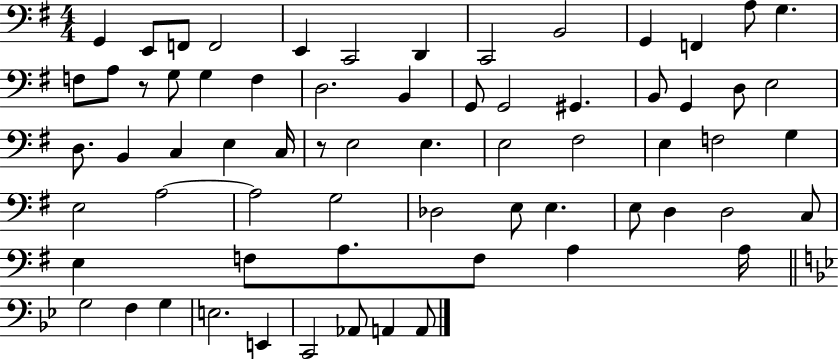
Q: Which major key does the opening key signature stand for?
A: G major